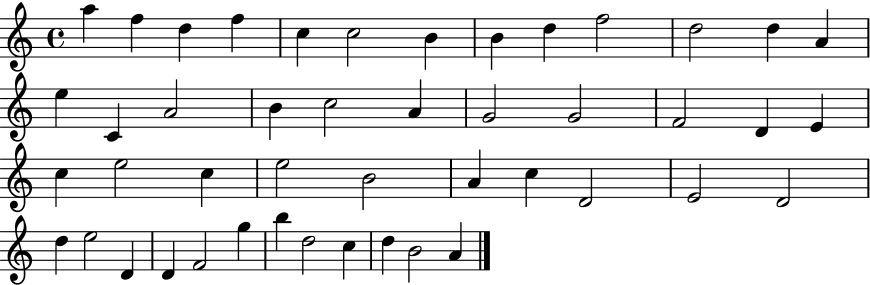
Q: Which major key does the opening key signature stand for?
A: C major